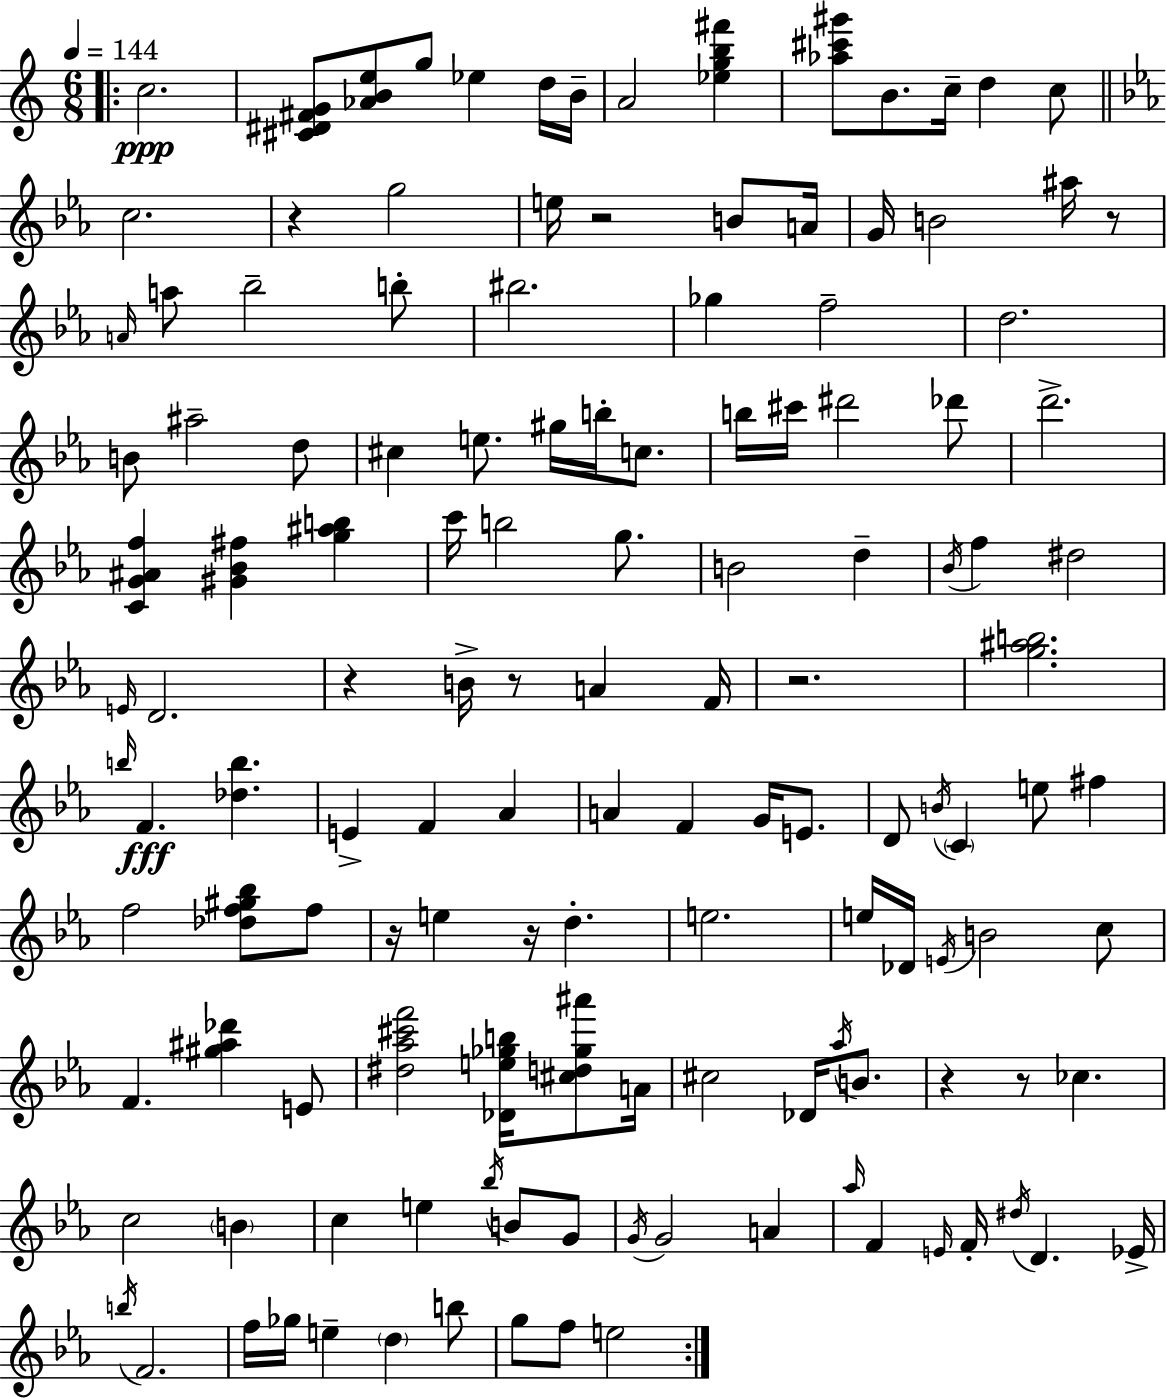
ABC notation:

X:1
T:
M:6/8
L:1/8
Q:1/4=144
K:C
|: !ppp!c6 | [^C^D^FG] [_ABe] g _e2 =d/2 !tenuto!B/2 | A4 [_egb^f']2 | [_a^c'^g'] B3/2 !tenuto!=c/2 d2 =c ||
K:Cm
c6 | z2 g4 | =e/2 z4 =B =A/2 | G/2 =B4 ^a/2 z |
{=A/2} =a !tenuto!b4 .=b | ^b6 | _g2 !tenuto!f4 | d6 |
=B !tenuto!^a4 d | ^c2 =e3/2 ^g/2 .=b/2 =c3/2 | =b/2 ^c'/2 ^d'4 _d' | !accent!d'6 |
[CG^Af]2 [^GB^f]2 [=g^a=b]2 | c'/2 =b4 g3/2 | =B4 !tenuto!d2 | {/B/2} f2 ^d4 |
{=E/2} D6 | z2 !accent!=B/2 z =A2 F/2 | z6 | [g^a=b]6 |
{=b/2} !fff!F3 [_d=b]3 | !accent!=E2 F2 A2 | =A2 F2 G/2 =E3/2 | D {/=B/2} C2 =e ^f2 |
f4 [_df^gb] f | z/2 =e2 z/2 .d3 | =e6 | =e/2 _D/2 {/=E/2} =B4 c |
F3 [^g^a_d']2 =E | [^da^c'f']4 [_D=e_g=b]/2 [^c=d_g^a'] =A/2 | ^c4 _D/2 {/a/2} =B3/2 | z2 z _c3 |
c4 =B2 | c2 =e2 {/b/2} =B G | {/G/2} G4 =A2 | {a/2} F2 {=E/2} .F/2 {/^d/2} =D3 !accent!_E/2 |
{/=b/2} F6 | f/2 _g/2 !tenuto!=e2 d2 =b | g f =e4 :|